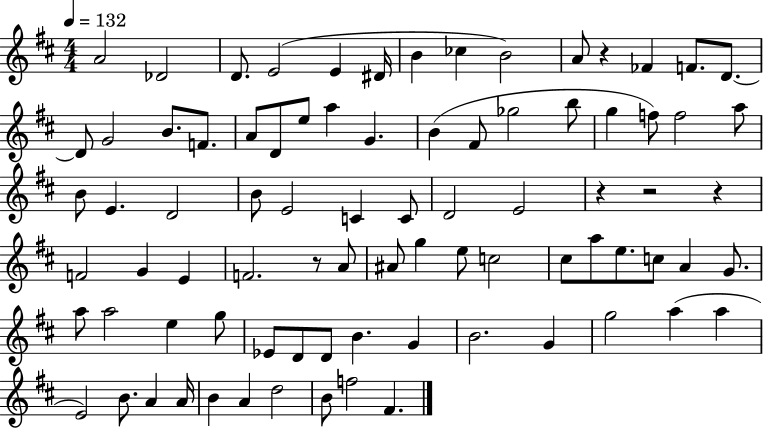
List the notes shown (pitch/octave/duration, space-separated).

A4/h Db4/h D4/e. E4/h E4/q D#4/s B4/q Cb5/q B4/h A4/e R/q Fb4/q F4/e. D4/e. D4/e G4/h B4/e. F4/e. A4/e D4/e E5/e A5/q G4/q. B4/q F#4/e Gb5/h B5/e G5/q F5/e F5/h A5/e B4/e E4/q. D4/h B4/e E4/h C4/q C4/e D4/h E4/h R/q R/h R/q F4/h G4/q E4/q F4/h. R/e A4/e A#4/e G5/q E5/e C5/h C#5/e A5/e E5/e. C5/e A4/q G4/e. A5/e A5/h E5/q G5/e Eb4/e D4/e D4/e B4/q. G4/q B4/h. G4/q G5/h A5/q A5/q E4/h B4/e. A4/q A4/s B4/q A4/q D5/h B4/e F5/h F#4/q.